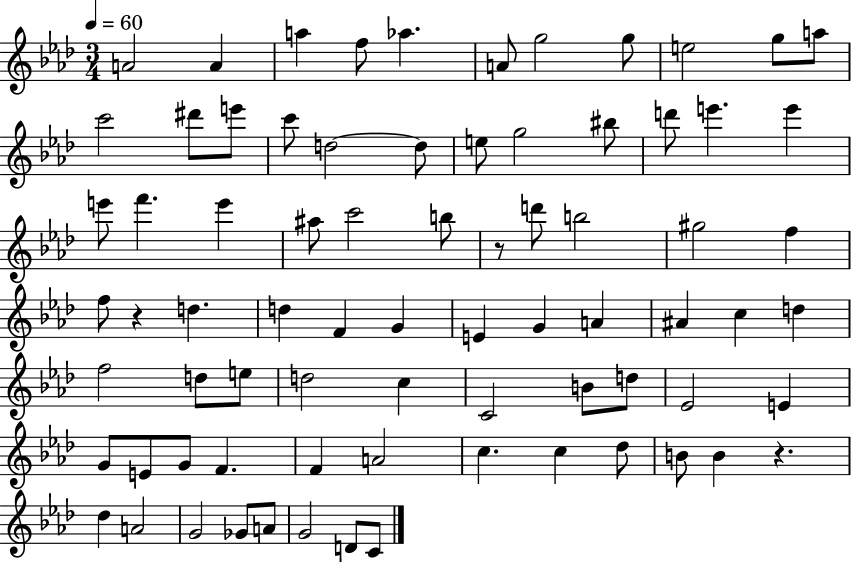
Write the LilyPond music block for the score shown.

{
  \clef treble
  \numericTimeSignature
  \time 3/4
  \key aes \major
  \tempo 4 = 60
  a'2 a'4 | a''4 f''8 aes''4. | a'8 g''2 g''8 | e''2 g''8 a''8 | \break c'''2 dis'''8 e'''8 | c'''8 d''2~ d''8 | e''8 g''2 bis''8 | d'''8 e'''4. e'''4 | \break e'''8 f'''4. e'''4 | ais''8 c'''2 b''8 | r8 d'''8 b''2 | gis''2 f''4 | \break f''8 r4 d''4. | d''4 f'4 g'4 | e'4 g'4 a'4 | ais'4 c''4 d''4 | \break f''2 d''8 e''8 | d''2 c''4 | c'2 b'8 d''8 | ees'2 e'4 | \break g'8 e'8 g'8 f'4. | f'4 a'2 | c''4. c''4 des''8 | b'8 b'4 r4. | \break des''4 a'2 | g'2 ges'8 a'8 | g'2 d'8 c'8 | \bar "|."
}